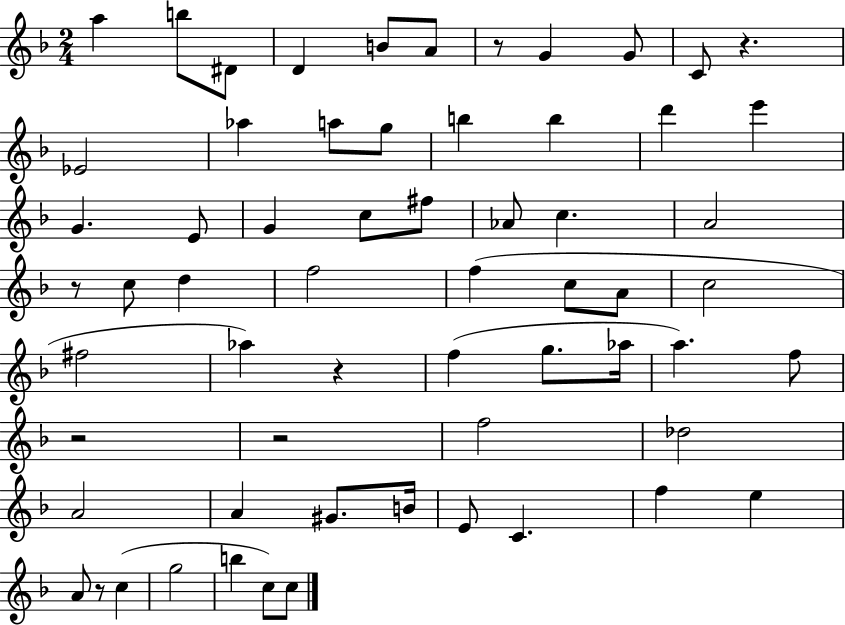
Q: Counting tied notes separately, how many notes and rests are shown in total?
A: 62